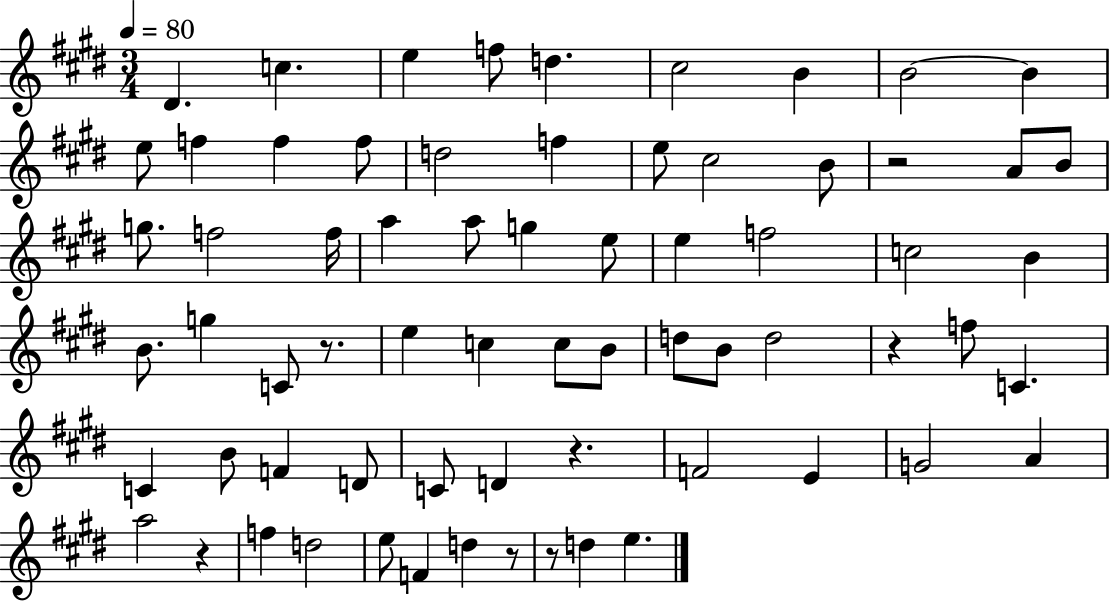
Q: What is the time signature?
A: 3/4